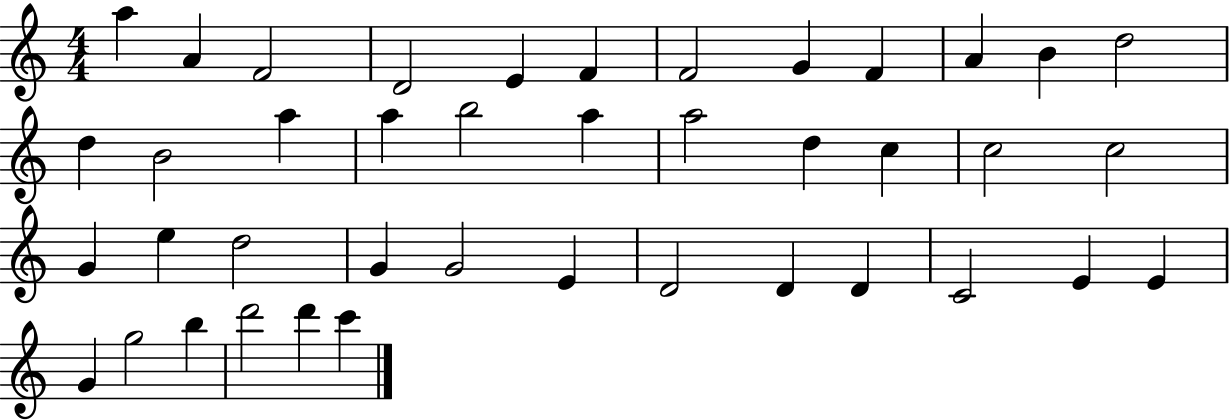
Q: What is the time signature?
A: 4/4